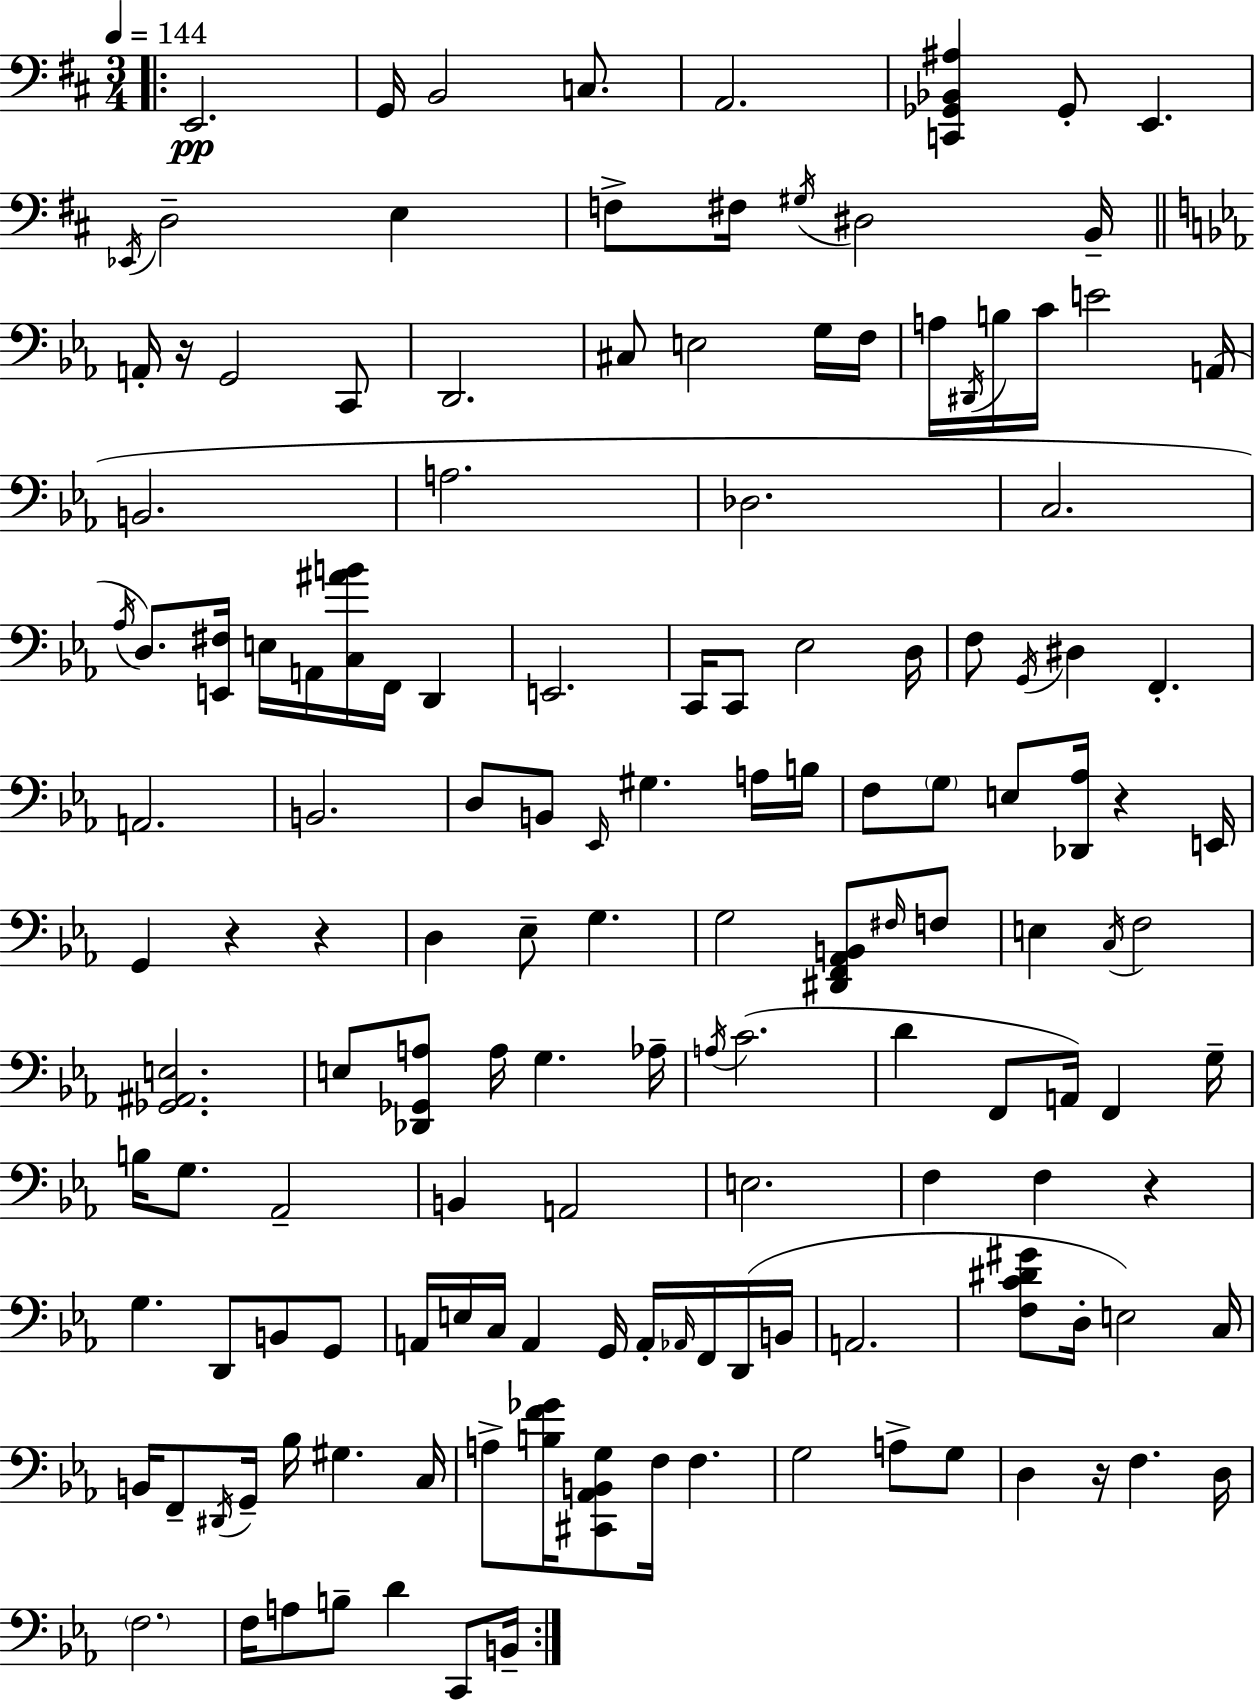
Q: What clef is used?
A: bass